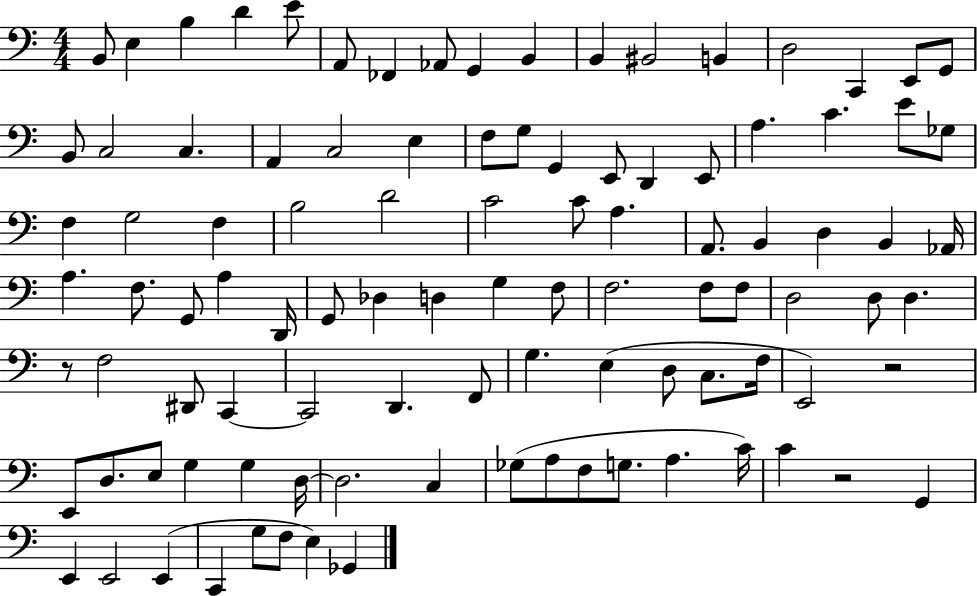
X:1
T:
M:4/4
L:1/8
K:C clef=bass
B,, E,2 B,2 D2 E | A,, _F,,2 _A,, G,,2 B,,2 | B,,2 ^B,,4 =B,,2 | D,4 C,,2 E,, G,, |
B,, C,4 C,3 | A,,2 C,4 E,2 | F, G, G,,2 E,, D,,2 E,, | A,3 C3 E _G, |
F,2 G,4 F,2 | B,4 D4 | C4 C A,3 | A,,3/2 B,,2 D,2 B,,2 _A,,/2 |
A,3 F,3/2 G,, A,2 D,,/2 | G,, _D,2 =D,2 G,2 F, | F,6 F, F, | D,4 D, D,3 |
z F,4 ^D,, C,,2- | C,,4 D,,3 F,, | G,3 (E,2 D, C,3/2 F,/2 | E,,4) z4 |
E,, D,3/2 E, G,2 G,2 D,/2- | D,6 C,2 | (_G, A, F, =G,3/2 A,3 C/2) | C2 z4 G,,2 |
E,,2 E,,4 (E,,2 | C,,2 G, F, E,2) _G,,2 |]